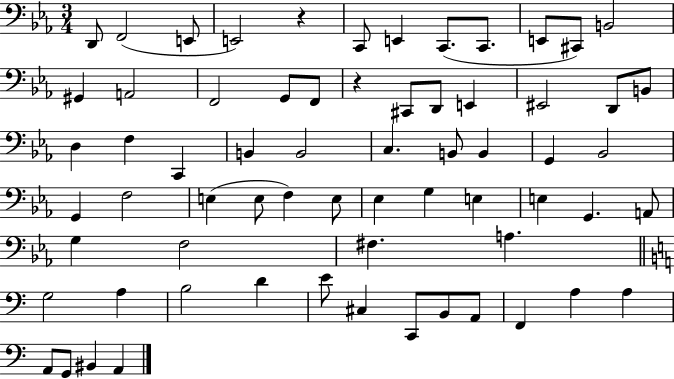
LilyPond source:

{
  \clef bass
  \numericTimeSignature
  \time 3/4
  \key ees \major
  d,8 f,2( e,8 | e,2) r4 | c,8 e,4 c,8.( c,8. | e,8 cis,8) b,2 | \break gis,4 a,2 | f,2 g,8 f,8 | r4 cis,8 d,8 e,4 | eis,2 d,8 b,8 | \break d4 f4 c,4 | b,4 b,2 | c4. b,8 b,4 | g,4 bes,2 | \break g,4 f2 | e4( e8 f4) e8 | ees4 g4 e4 | e4 g,4. a,8 | \break g4 f2 | fis4. a4. | \bar "||" \break \key c \major g2 a4 | b2 d'4 | e'8 cis4 c,8 b,8 a,8 | f,4 a4 a4 | \break a,8 g,8 bis,4 a,4 | \bar "|."
}